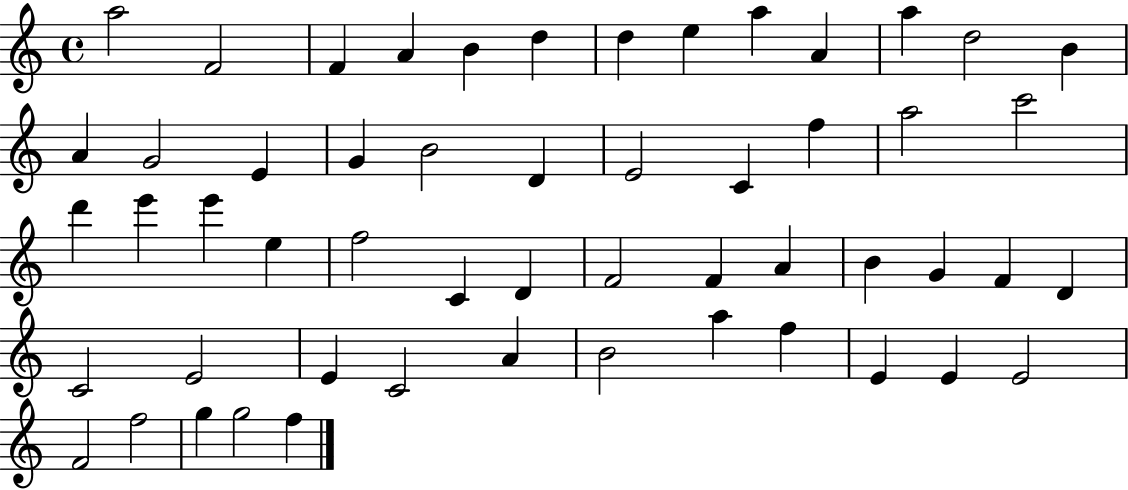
X:1
T:
M:C
L:1/8
K:C
a4 F4 | F2 A2 B2 d2 | d2 e2 a2 A2 | a2 d4 B2 |
A2 G4 E2 | G2 B4 D2 | E4 C2 f2 | a4 c'4 |
d'2 e'2 e'2 e2 | f4 C2 D2 | F4 F2 A2 | B2 G2 F2 D2 |
C4 E4 | E2 C4 A2 | B4 a2 f2 | E2 E2 E4 |
F4 f4 | g2 g4 f2 |]